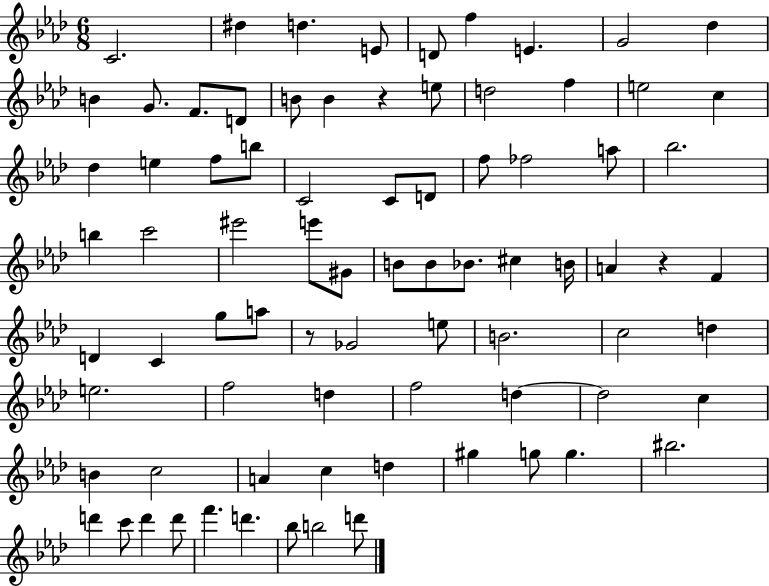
X:1
T:
M:6/8
L:1/8
K:Ab
C6 | ^d2 =d3 =E | =D f2 =E3 | G4 d2 |
=B2 G3/2 F3/2 =D | =B =B2 z2 =e | =d4 f2 | =e4 c2 |
d2 =e2 f =b | C4 C =D | f _f4 =a | b6 |
=b2 c'4 | ^e'4 =e' ^G | =B =B _B3/2 ^c2 =B/2 | =A2 z2 F2 |
=D2 C2 g =a | z _G4 =e | =B6 | c4 =d2 |
=e6 | f4 =d2 | f4 =d2- | =d4 c2 |
=B2 c4 | =A2 c2 =d2 | ^g2 =g =g3 | ^b6 |
=d'2 c' =d'2 =d' | f'3 =d'3 | b =b4 =d' |]